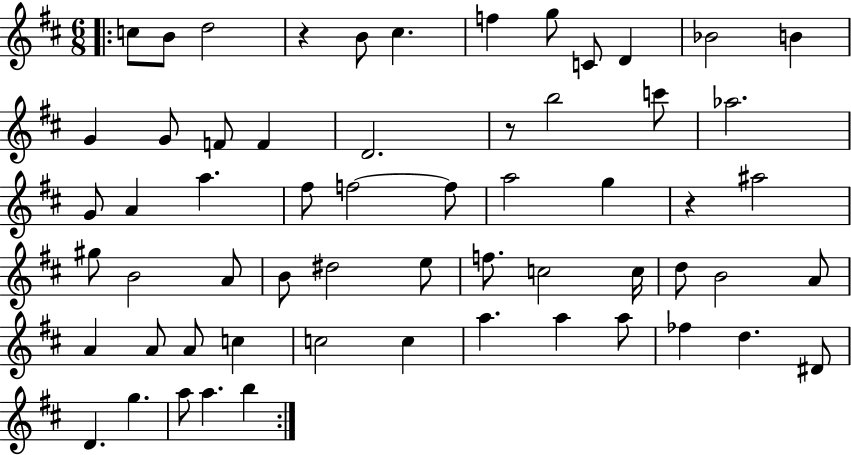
{
  \clef treble
  \numericTimeSignature
  \time 6/8
  \key d \major
  \repeat volta 2 { \bar ".|:" c''8 b'8 d''2 | r4 b'8 cis''4. | f''4 g''8 c'8 d'4 | bes'2 b'4 | \break g'4 g'8 f'8 f'4 | d'2. | r8 b''2 c'''8 | aes''2. | \break g'8 a'4 a''4. | fis''8 f''2~ f''8 | a''2 g''4 | r4 ais''2 | \break gis''8 b'2 a'8 | b'8 dis''2 e''8 | f''8. c''2 c''16 | d''8 b'2 a'8 | \break a'4 a'8 a'8 c''4 | c''2 c''4 | a''4. a''4 a''8 | fes''4 d''4. dis'8 | \break d'4. g''4. | a''8 a''4. b''4 | }
}